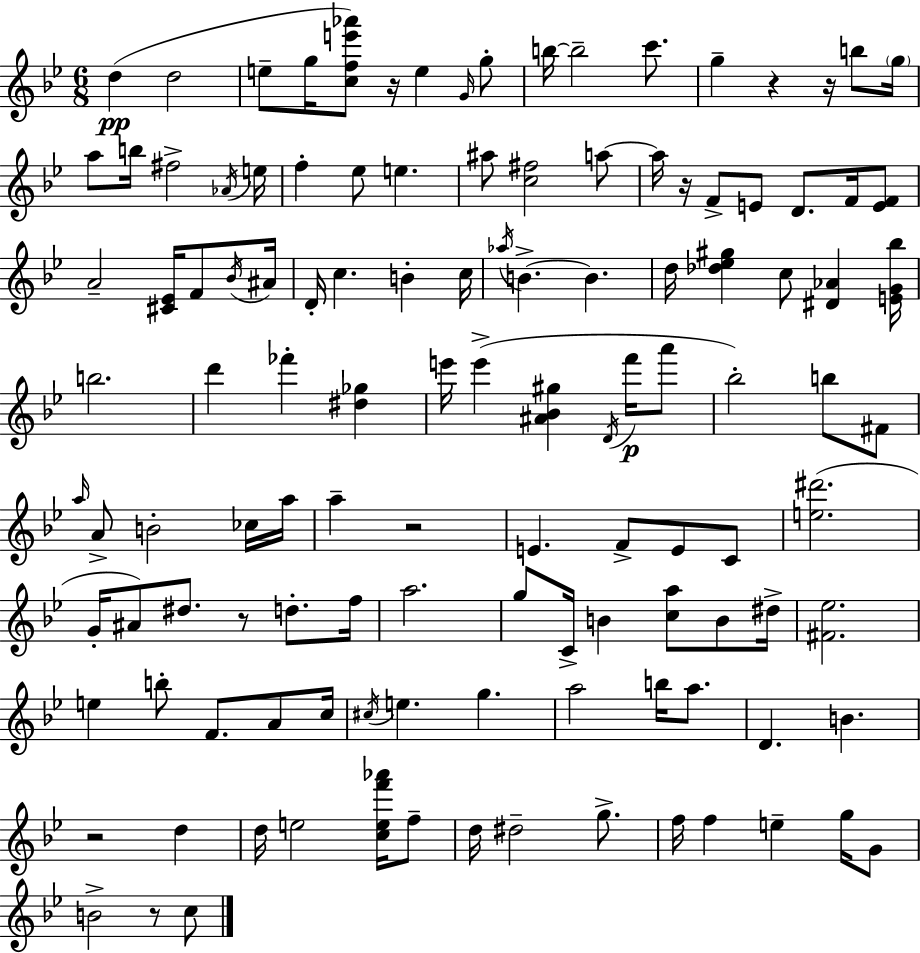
D5/q D5/h E5/e G5/s [C5,F5,E6,Ab6]/e R/s E5/q {G4/s} G5/e B5/s B5/h C6/e. G5/q R/q R/s B5/e G5/s A5/e B5/s F#5/h {Ab4/s} E5/s F5/q Eb5/e E5/q. A#5/e [C5,F#5]/h A5/e A5/s R/s F4/e E4/e D4/e. F4/s [E4,F4]/e A4/h [C#4,Eb4]/s F4/e {Bb4/s} A#4/s D4/s C5/q. B4/q C5/s {Ab5/s} B4/q. B4/q. D5/s [Db5,Eb5,G#5]/q C5/e [D#4,Ab4]/q [E4,G4,Bb5]/s B5/h. D6/q Fb6/q [D#5,Gb5]/q E6/s E6/q [A#4,Bb4,G#5]/q {D4/s} F6/s A6/e Bb5/h B5/e F#4/e {A5/s} A4/e B4/h Cb5/s A5/s A5/q R/h E4/q. F4/e E4/e C4/e [E5,D#6]/h. G4/s A#4/e D#5/e. R/e D5/e. F5/s A5/h. G5/e C4/s B4/q [C5,A5]/e B4/e D#5/s [F#4,Eb5]/h. E5/q B5/e F4/e. A4/e C5/s {C#5/s} E5/q. G5/q. A5/h B5/s A5/e. D4/q. B4/q. R/h D5/q D5/s E5/h [C5,E5,F6,Ab6]/s F5/e D5/s D#5/h G5/e. F5/s F5/q E5/q G5/s G4/e B4/h R/e C5/e